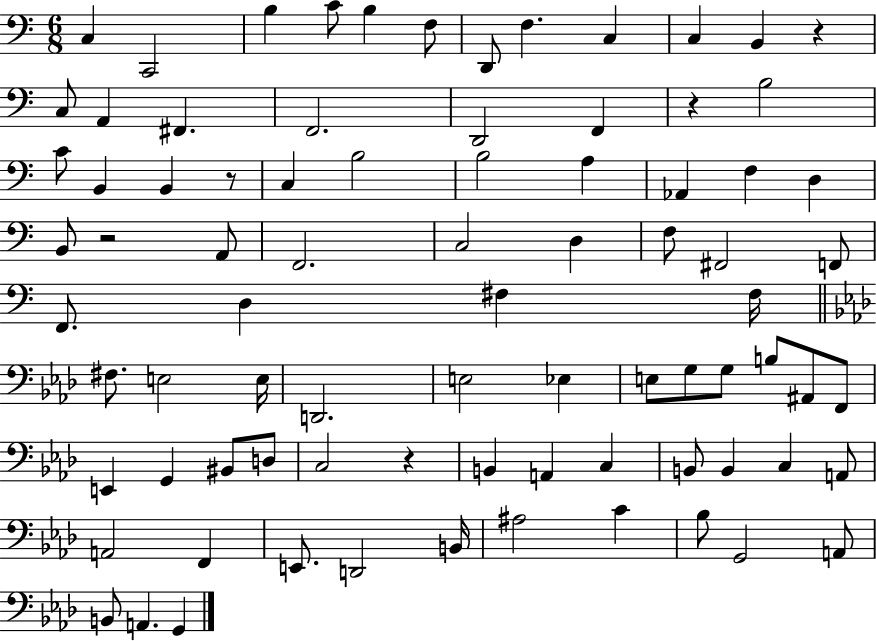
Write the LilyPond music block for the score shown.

{
  \clef bass
  \numericTimeSignature
  \time 6/8
  \key c \major
  c4 c,2 | b4 c'8 b4 f8 | d,8 f4. c4 | c4 b,4 r4 | \break c8 a,4 fis,4. | f,2. | d,2 f,4 | r4 b2 | \break c'8 b,4 b,4 r8 | c4 b2 | b2 a4 | aes,4 f4 d4 | \break b,8 r2 a,8 | f,2. | c2 d4 | f8 fis,2 f,8 | \break f,8. d4 fis4 fis16 | \bar "||" \break \key aes \major fis8. e2 e16 | d,2. | e2 ees4 | e8 g8 g8 b8 ais,8 f,8 | \break e,4 g,4 bis,8 d8 | c2 r4 | b,4 a,4 c4 | b,8 b,4 c4 a,8 | \break a,2 f,4 | e,8. d,2 b,16 | ais2 c'4 | bes8 g,2 a,8 | \break b,8 a,4. g,4 | \bar "|."
}